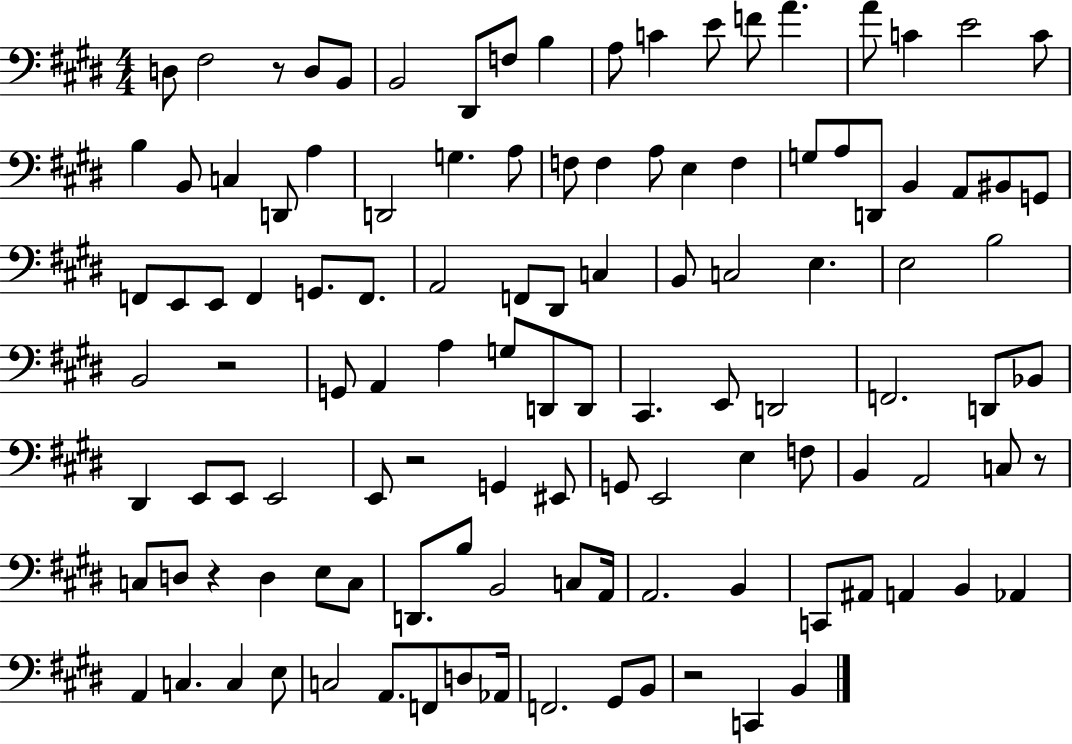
{
  \clef bass
  \numericTimeSignature
  \time 4/4
  \key e \major
  d8 fis2 r8 d8 b,8 | b,2 dis,8 f8 b4 | a8 c'4 e'8 f'8 a'4. | a'8 c'4 e'2 c'8 | \break b4 b,8 c4 d,8 a4 | d,2 g4. a8 | f8 f4 a8 e4 f4 | g8 a8 d,8 b,4 a,8 bis,8 g,8 | \break f,8 e,8 e,8 f,4 g,8. f,8. | a,2 f,8 dis,8 c4 | b,8 c2 e4. | e2 b2 | \break b,2 r2 | g,8 a,4 a4 g8 d,8 d,8 | cis,4. e,8 d,2 | f,2. d,8 bes,8 | \break dis,4 e,8 e,8 e,2 | e,8 r2 g,4 eis,8 | g,8 e,2 e4 f8 | b,4 a,2 c8 r8 | \break c8 d8 r4 d4 e8 c8 | d,8. b8 b,2 c8 a,16 | a,2. b,4 | c,8 ais,8 a,4 b,4 aes,4 | \break a,4 c4. c4 e8 | c2 a,8. f,8 d8 aes,16 | f,2. gis,8 b,8 | r2 c,4 b,4 | \break \bar "|."
}